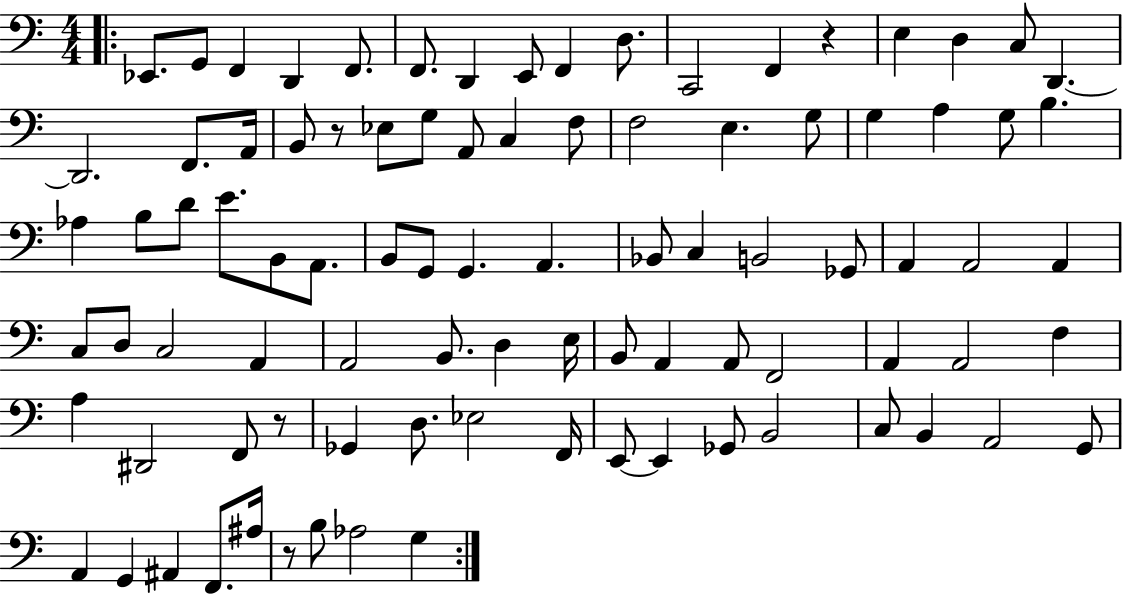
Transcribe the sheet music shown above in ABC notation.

X:1
T:
M:4/4
L:1/8
K:C clef=bass
|: _E,,3/2 G,, F,,2 D,,2 F,,3/2 | F,,3/2 D,,2 E,, F,,2 D,3/2 | C,,4 F,,2 z2 | E,2 D,2 C, D,,3- |
D,,6 F,,3/2 A,,/2 | B,, z _E, G, A,, C,2 F, | F,4 E,3 G, | G,2 A,2 G, B,3 |
_A,2 B, D E3/2 B,, =A,,3/2 | B,, G,, G,,3 A,,3 | _B,, C,2 =B,,4 _G,, | A,,2 A,,4 A,,2 |
C, D, C,4 A,,2 | A,,4 B,,3/2 D,2 E,/2 | B,, A,,2 A,, F,,4 | A,,2 A,,4 F,2 |
A,2 ^D,,4 F,, z | _G,,2 D,3/2 _E,4 F,,/2 | E,,- E,,2 _G,, B,,4 | C, B,,2 A,,4 G,, |
A,,2 G,,2 ^A,,2 F,,3/2 ^A,/2 | z B, _A,4 G,2 :|